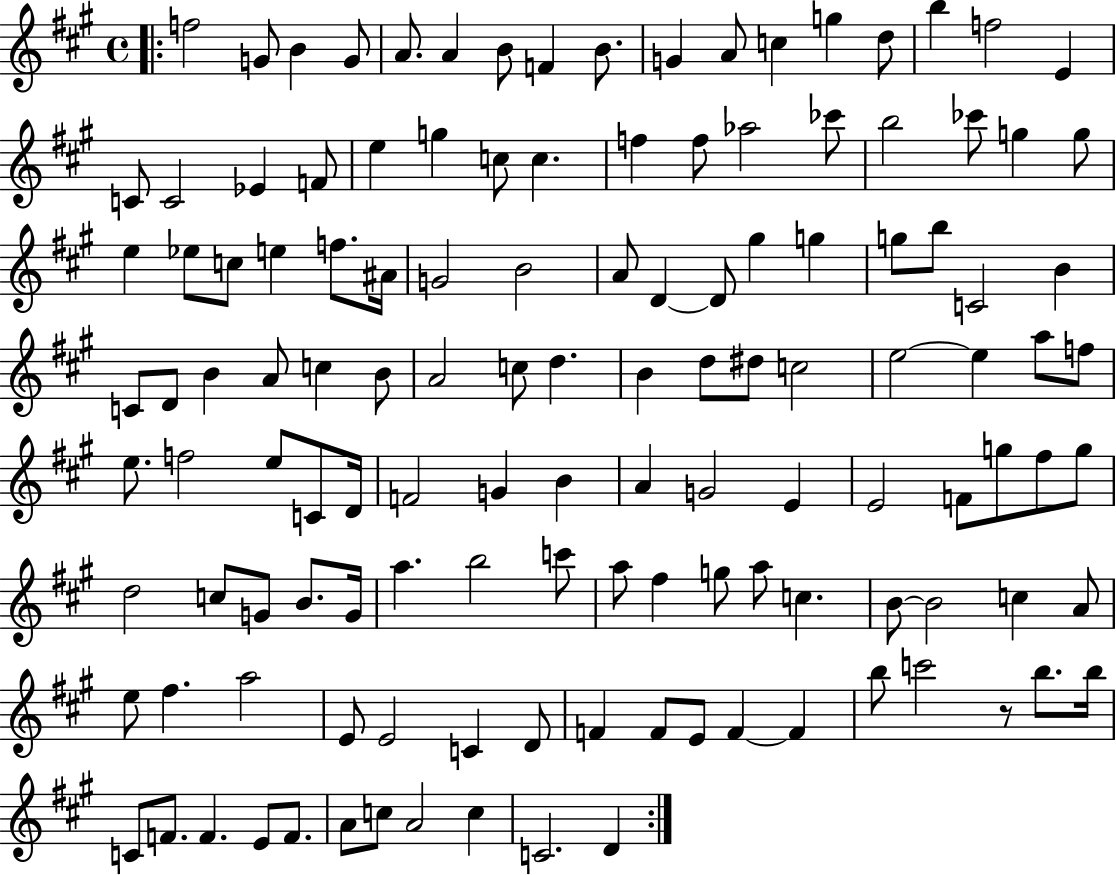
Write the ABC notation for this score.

X:1
T:
M:C
L:1/8
K:A
|: =f4 =G B2 =G | A3/2 A2 B =F2 B3/2 | =G2 A =c2 =g2 d | b2 =f4 E2 |
=C =C4 _E2 =F | e2 =g2 =c =c3 | =f2 =f _a4 _c' | b4 _c' =g2 =g |
e2 _e =c =e2 =f3/2 ^A/2 | =G4 B4 | A D2- D g2 =g2 | =g b =C4 B2 |
=C D B2 A =c2 B | A4 =c d3 | B2 d ^d =c4 | e4- e2 a =f |
e3/2 =f4 e =C D/2 | =F4 =G2 B2 | A2 =G4 E2 | E4 =F =g ^f =g |
d4 =c =G B3/2 =G/2 | a3 b4 =c' | a f2 =g a =c3 | B- B4 =c2 A |
e f3 a4 | E E4 =C2 D | =F2 =F E =F2- =F2 | b =c'4 z b3/2 b/2 |
=C =F3/2 =F3 E =F3/2 | A =c A4 =c2 | =C6 D2 :|